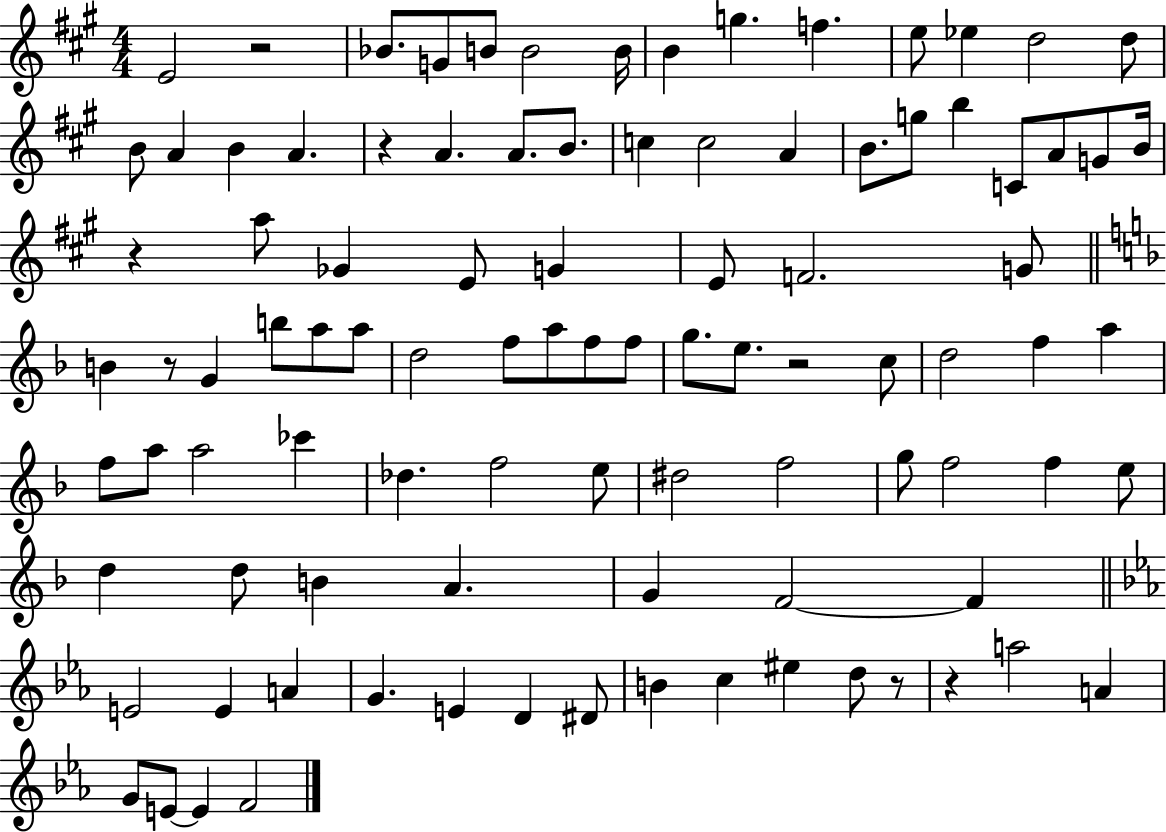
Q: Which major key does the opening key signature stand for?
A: A major